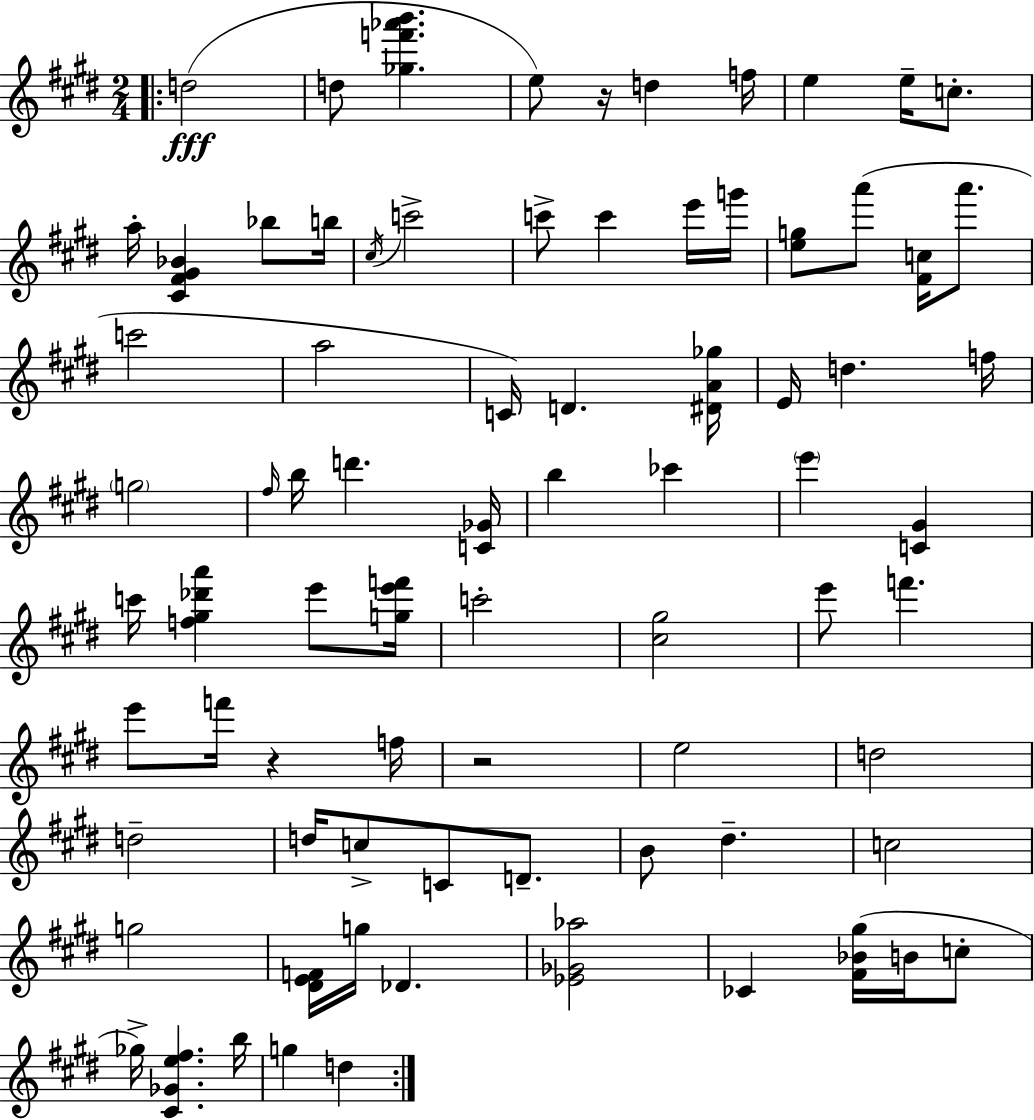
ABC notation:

X:1
T:
M:2/4
L:1/8
K:E
|: (!fff!=d4 | =d [_g=f'_a'b']3 | e) z/2 =d2 =f/2 | e2 !tenuto!e/2 .=c3/2 |
.a/2 [CFG_B]2 _b =b/2 | {/c/2} !accent!=c'4 | !accent!=c' =c'2 e'/2 =g'/2 | [e=g] (a' [F=c]/2 a'3/2 |
=c'4 | a4 | =C/2) =D3 [^DA_g]/2 | E/2 =d3 =f/2 |
=g4 | {f/2} b/2 =d'3 [=C_G]/2 | b2 _c'2 | e'2 [=CG]2 |
=c'/2 [=fg_d'a']2 e' [=ge'=f']/2 | .=c'4 | [cg]4 | e' =f'3 |
e' =f'/2 z2 =f/2 | z4 | e4 | =d4 |
!tenuto!=d4 | =d/2 !accent!=c =C !tenuto!=D3/2 | B !tenuto!d3 | =c4 |
=g4 | [DE=F]/2 =g/2 _D3 | [_E_G_a]4 | _C2 ([F_Bg]/2 =B/2 .=c |
!accent!_g/2) [C_Gef]3 b/2 | =g2 =d2 :|